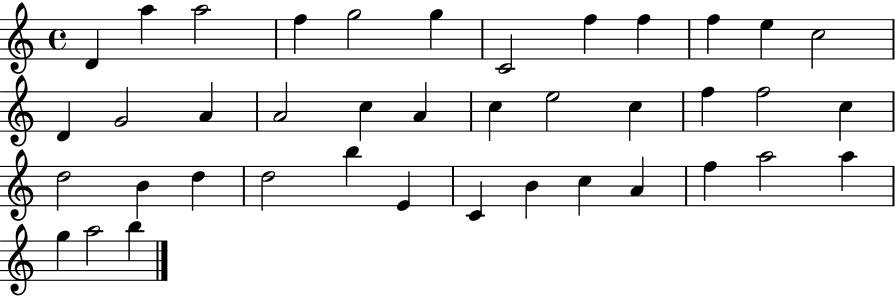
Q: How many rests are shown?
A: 0